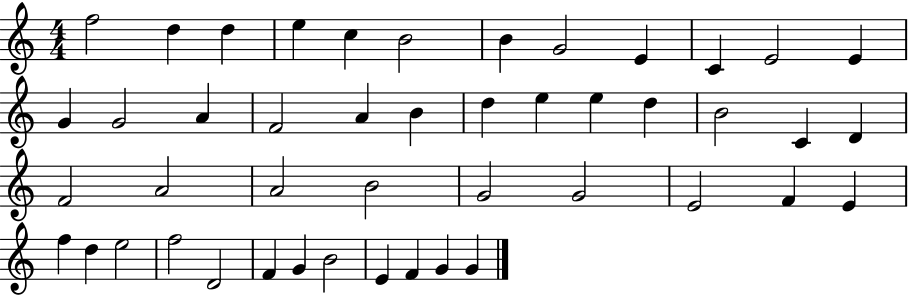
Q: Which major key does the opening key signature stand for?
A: C major